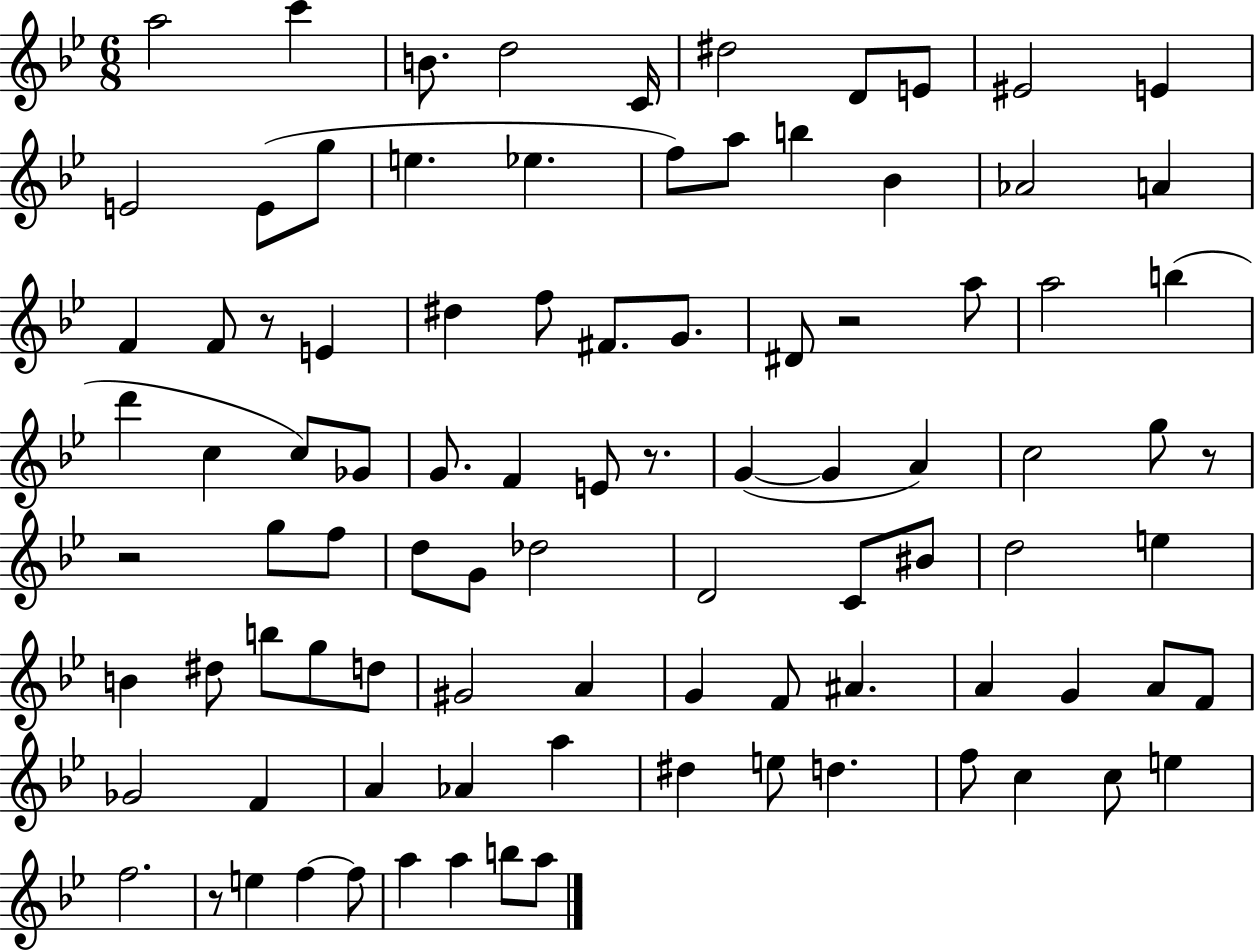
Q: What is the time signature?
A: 6/8